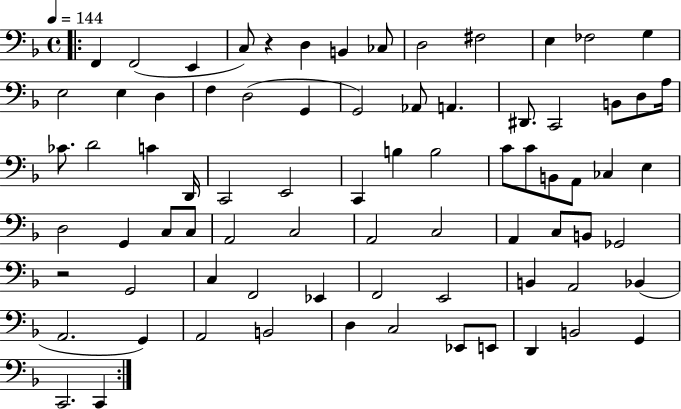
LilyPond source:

{
  \clef bass
  \time 4/4
  \defaultTimeSignature
  \key f \major
  \tempo 4 = 144
  \repeat volta 2 { \bar ".|:" f,4 f,2( e,4 | c8) r4 d4 b,4 ces8 | d2 fis2 | e4 fes2 g4 | \break e2 e4 d4 | f4 d2( g,4 | g,2) aes,8 a,4. | dis,8. c,2 b,8 d8 a16 | \break ces'8. d'2 c'4 d,16 | c,2 e,2 | c,4 b4 b2 | c'8 c'8 b,8 a,8 ces4 e4 | \break d2 g,4 c8 c8 | a,2 c2 | a,2 c2 | a,4 c8 b,8 ges,2 | \break r2 g,2 | c4 f,2 ees,4 | f,2 e,2 | b,4 a,2 bes,4( | \break a,2. g,4) | a,2 b,2 | d4 c2 ees,8 e,8 | d,4 b,2 g,4 | \break c,2. c,4 | }
}